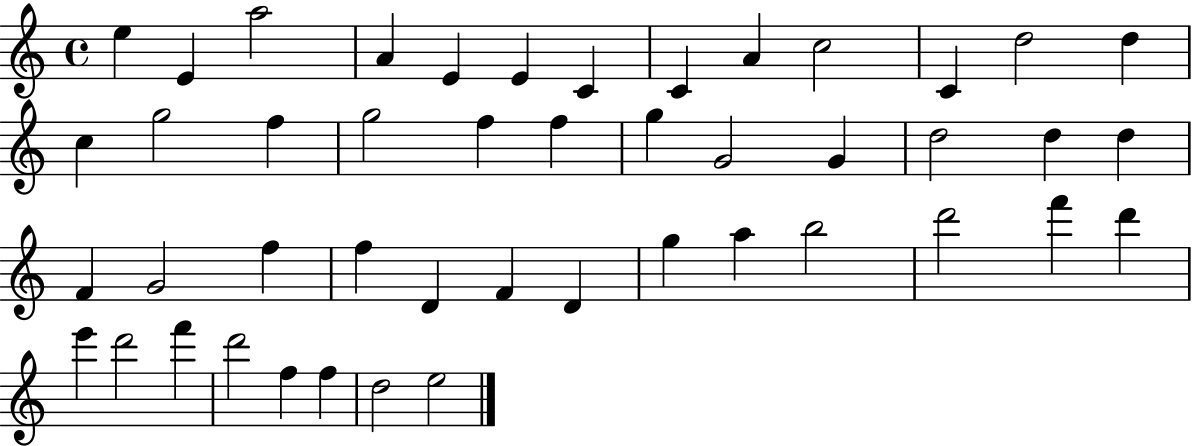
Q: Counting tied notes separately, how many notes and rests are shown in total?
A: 46